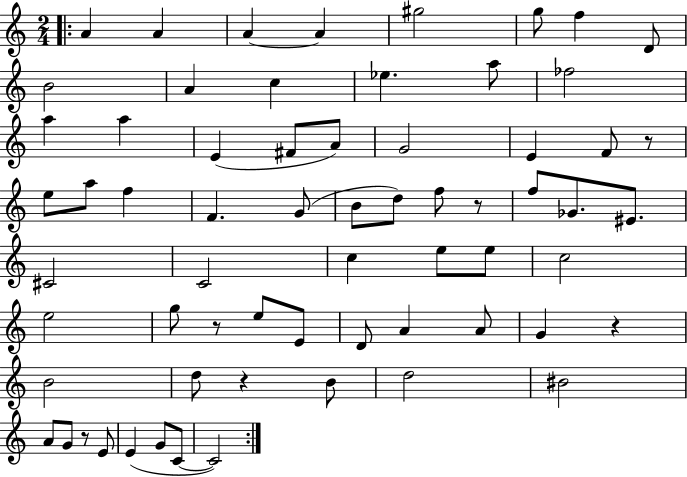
A4/q A4/q A4/q A4/q G#5/h G5/e F5/q D4/e B4/h A4/q C5/q Eb5/q. A5/e Fb5/h A5/q A5/q E4/q F#4/e A4/e G4/h E4/q F4/e R/e E5/e A5/e F5/q F4/q. G4/e B4/e D5/e F5/e R/e F5/e Gb4/e. E#4/e. C#4/h C4/h C5/q E5/e E5/e C5/h E5/h G5/e R/e E5/e E4/e D4/e A4/q A4/e G4/q R/q B4/h D5/e R/q B4/e D5/h B#4/h A4/e G4/e R/e E4/e E4/q G4/e C4/e C4/h